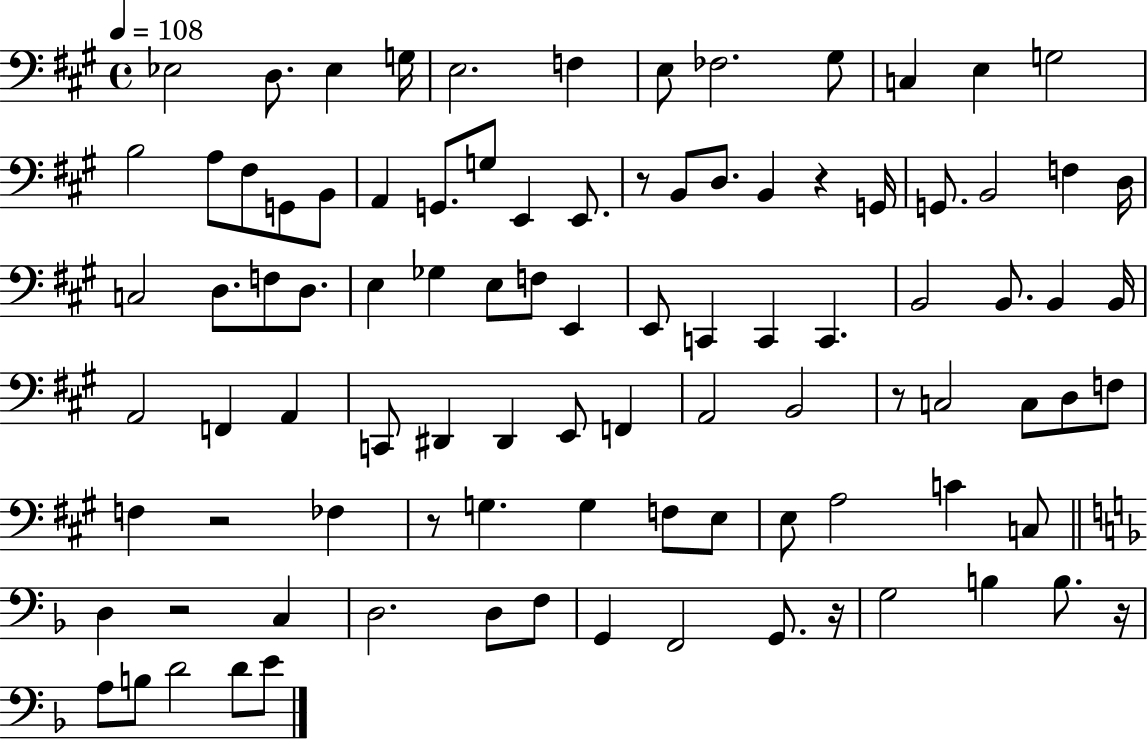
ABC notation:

X:1
T:
M:C
L:1/8
Q:1/4=108
K:A clef=bass
_E,4 D,3/2 _E,2 =G,/2 | E,6 =F,2 | E, _F,6 G, | =C,2 E,2 =G,4 |
B,4 A, F, =G,, B,, | A,,2 =G,,3/2 =G, E,,2 E,,3/2 | z B,, D,3/2 B,,2 z2 =G,,/2 | =G,,3/2 B,,4 =F,2 D,/2 |
=C,4 D,3/2 =F, D,3/2 | E,2 _G,2 E, =F, E,,2 | E,, =C,,2 =C,,2 =C,,3 | B,,4 B,,3/2 B,,2 B,,/2 |
A,,4 =F,,2 A,,2 | =C,, ^D,,2 ^D,,2 E,, =F,,2 | A,,4 B,,4 | z =C,4 =C, D, =F, |
=F,2 z4 _F,2 | z =G,3 =G,2 =F, E, | E, A,4 =C2 =C, ||
K:F clef=bass
D,2 z4 C,2 | D,6 D, F, | G,,2 F,,4 G,,3/2 z/2 | G,4 =B,2 =B,3/2 z/2 |
A, =B, D4 D E |]